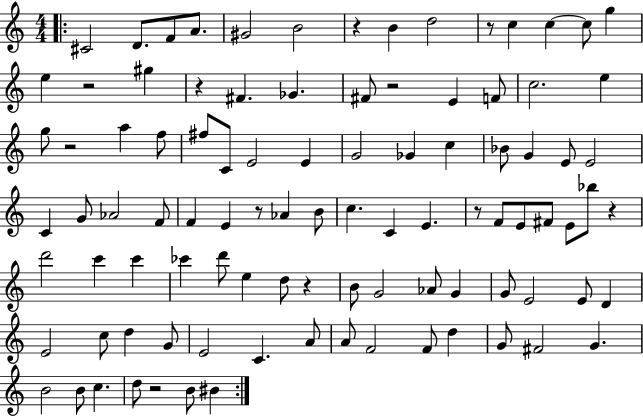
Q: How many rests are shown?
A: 11